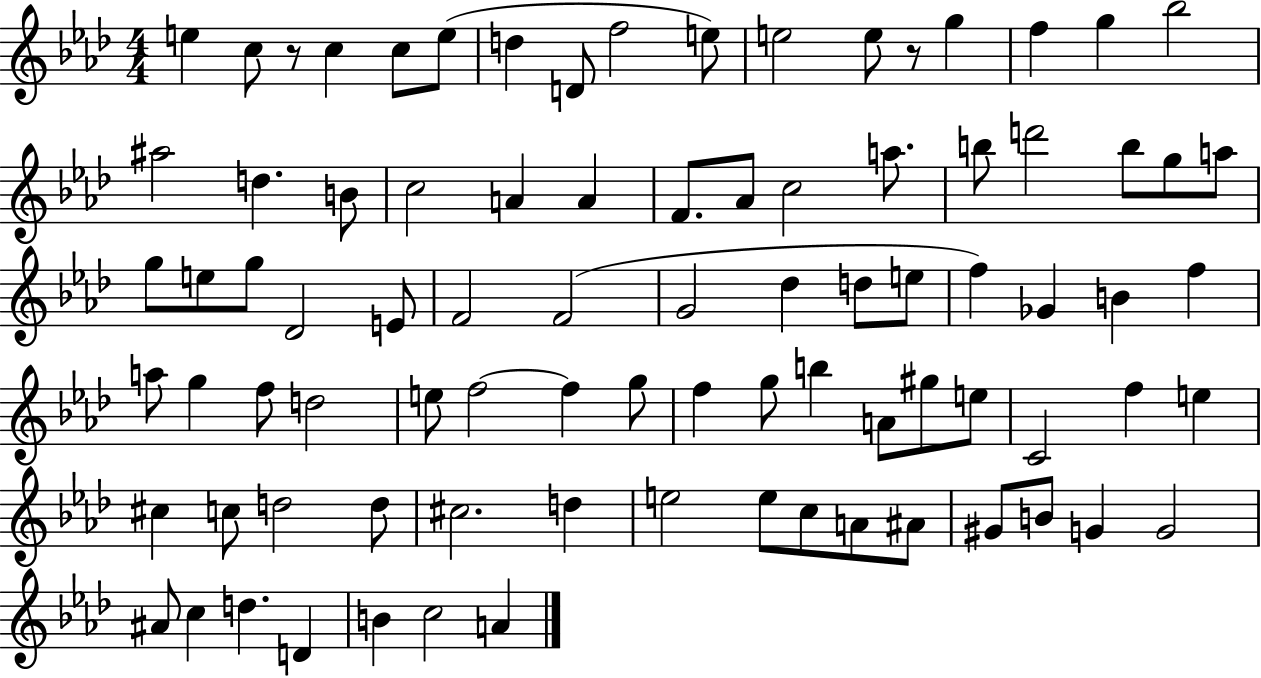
X:1
T:
M:4/4
L:1/8
K:Ab
=e2 c z c2 c (=e | =d2 =D f4 =e) | =e4 =e z g2 | f2 g2 b4 |
^a4 =d3 =B | c4 =A2 =A2 | F3/2 A c4 =a3/2 | =b =d'4 =b g =a |
g =e g D4 =E | F4 (F4 | G4 d2 =d =e | f2) _G2 =B2 f2 |
=a g2 f =d4 | =e f4- f2 g | f2 g =b2 =A ^g =e | C4 f2 =e2 |
^c2 =c =d4 =d | ^c6 =d2 | =e4 =e c =A ^A | ^G =B =G2 =G4 |
^A c2 =d3 =D2 | =B2 c4 =A2 |]